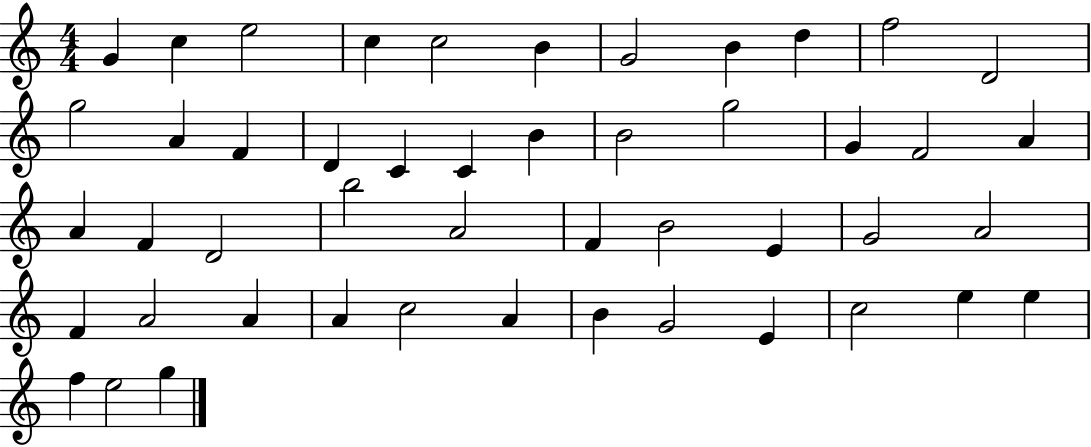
X:1
T:
M:4/4
L:1/8
K:C
G2 c2 e4 | c2 c4 B2 | G4 B2 d2 | f4 D4 |
g4 A2 F2 | D2 C2 C2 B2 | B4 g4 | G2 F4 A2 |
A2 F2 D4 | b4 A4 | F2 B4 E2 | G4 A4 |
F2 A4 A2 | A2 c4 A2 | B2 G4 E2 | c4 e2 e2 |
f2 e4 g2 |]